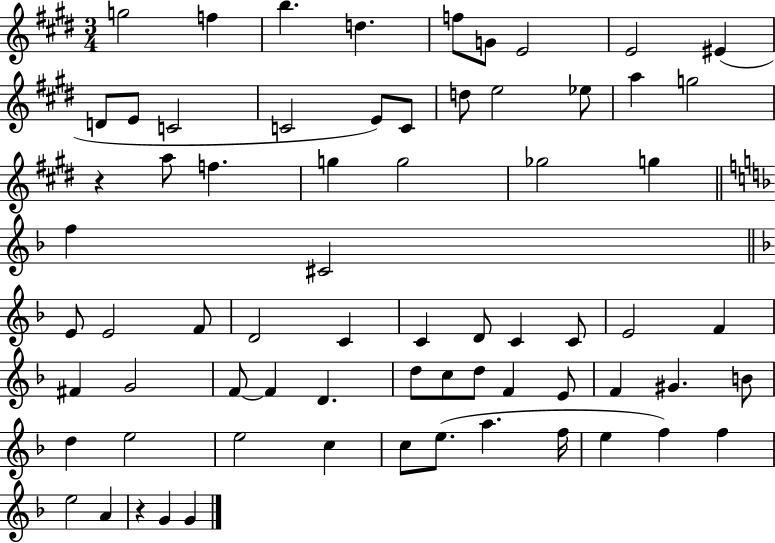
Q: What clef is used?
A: treble